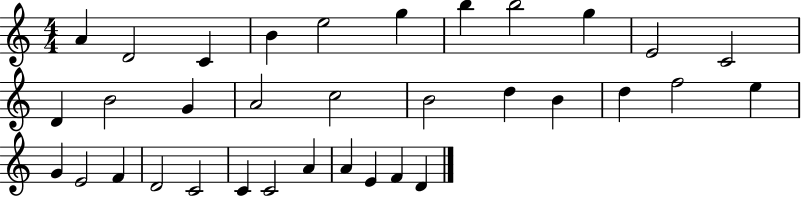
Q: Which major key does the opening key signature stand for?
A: C major